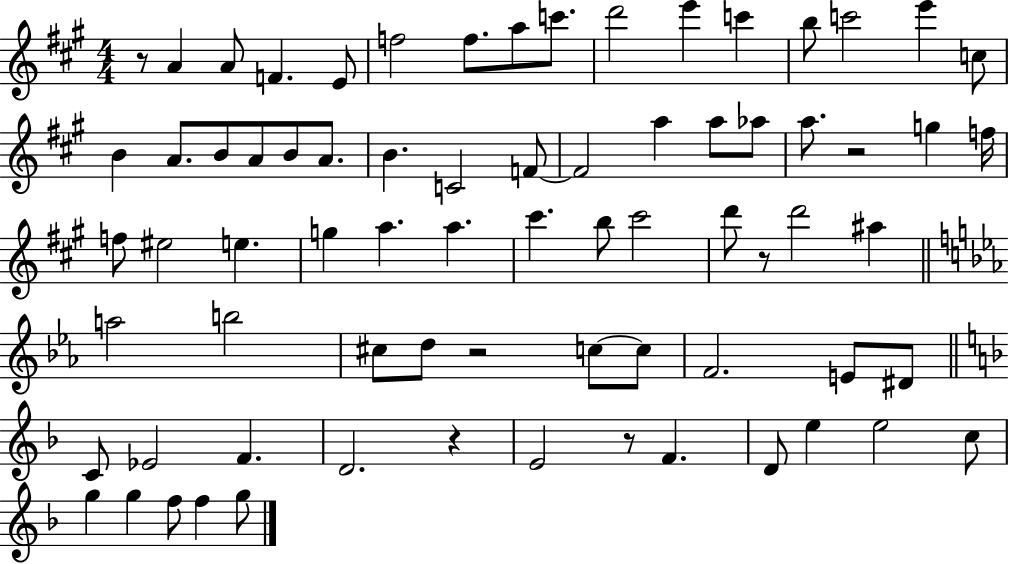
{
  \clef treble
  \numericTimeSignature
  \time 4/4
  \key a \major
  r8 a'4 a'8 f'4. e'8 | f''2 f''8. a''8 c'''8. | d'''2 e'''4 c'''4 | b''8 c'''2 e'''4 c''8 | \break b'4 a'8. b'8 a'8 b'8 a'8. | b'4. c'2 f'8~ | f'2 a''4 a''8 aes''8 | a''8. r2 g''4 f''16 | \break f''8 eis''2 e''4. | g''4 a''4. a''4. | cis'''4. b''8 cis'''2 | d'''8 r8 d'''2 ais''4 | \break \bar "||" \break \key ees \major a''2 b''2 | cis''8 d''8 r2 c''8~ c''8 | f'2. e'8 dis'8 | \bar "||" \break \key d \minor c'8 ees'2 f'4. | d'2. r4 | e'2 r8 f'4. | d'8 e''4 e''2 c''8 | \break g''4 g''4 f''8 f''4 g''8 | \bar "|."
}